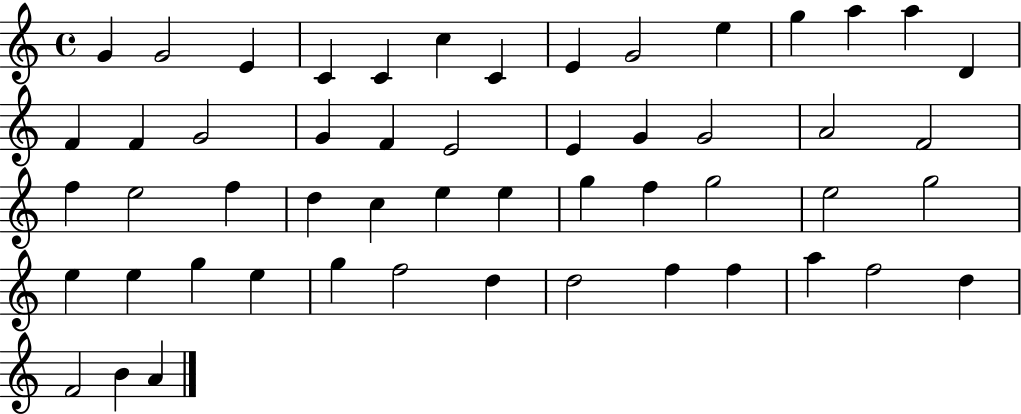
{
  \clef treble
  \time 4/4
  \defaultTimeSignature
  \key c \major
  g'4 g'2 e'4 | c'4 c'4 c''4 c'4 | e'4 g'2 e''4 | g''4 a''4 a''4 d'4 | \break f'4 f'4 g'2 | g'4 f'4 e'2 | e'4 g'4 g'2 | a'2 f'2 | \break f''4 e''2 f''4 | d''4 c''4 e''4 e''4 | g''4 f''4 g''2 | e''2 g''2 | \break e''4 e''4 g''4 e''4 | g''4 f''2 d''4 | d''2 f''4 f''4 | a''4 f''2 d''4 | \break f'2 b'4 a'4 | \bar "|."
}